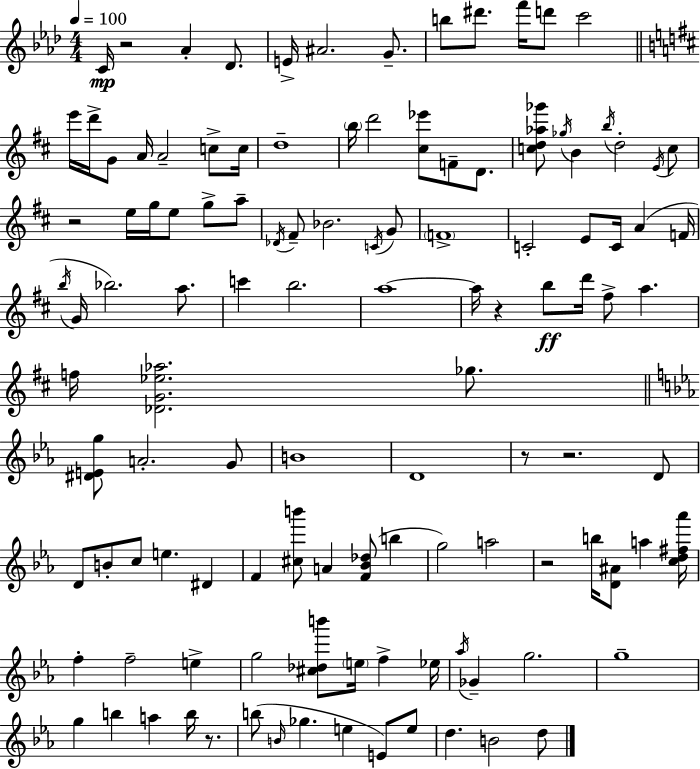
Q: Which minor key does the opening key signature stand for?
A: F minor